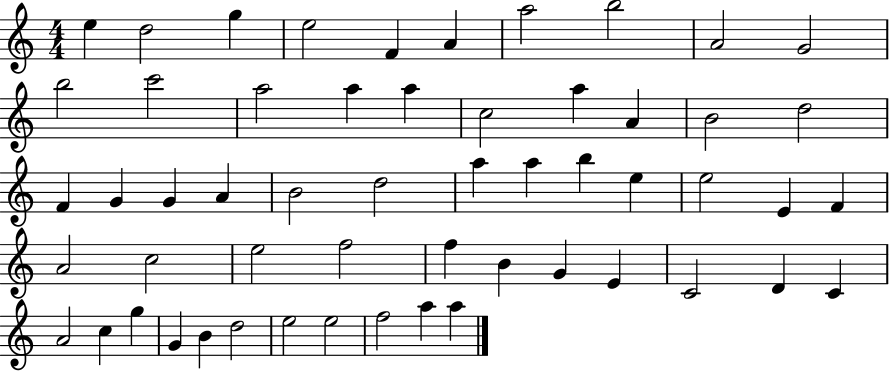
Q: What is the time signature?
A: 4/4